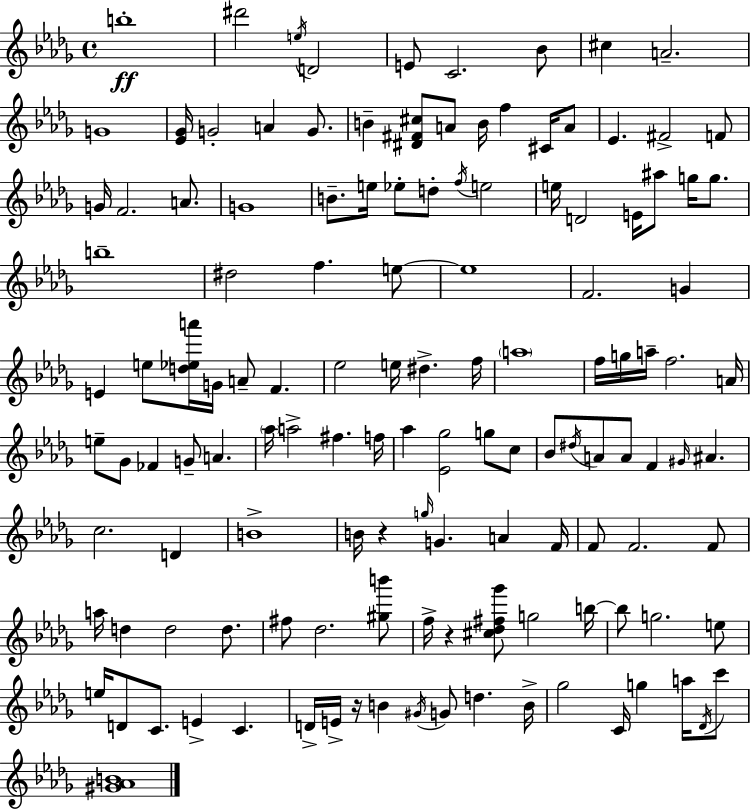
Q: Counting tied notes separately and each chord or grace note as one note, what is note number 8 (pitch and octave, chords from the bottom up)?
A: C#5